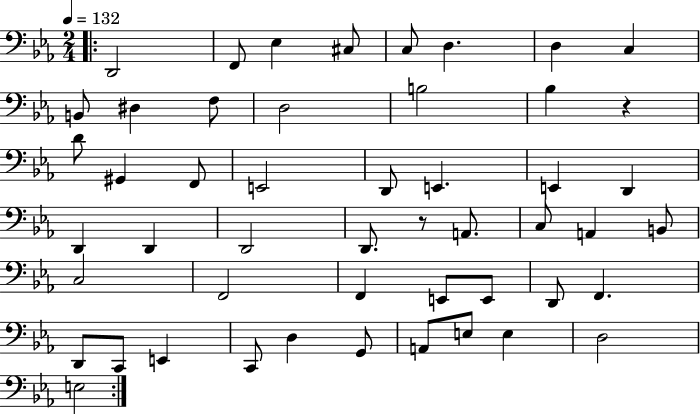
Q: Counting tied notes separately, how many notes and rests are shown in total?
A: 50